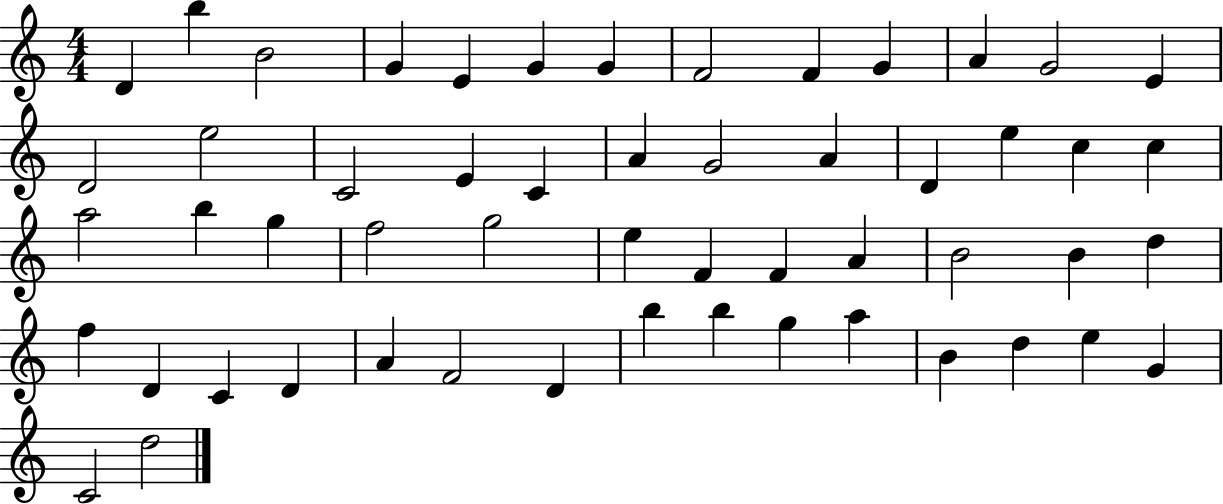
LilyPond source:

{
  \clef treble
  \numericTimeSignature
  \time 4/4
  \key c \major
  d'4 b''4 b'2 | g'4 e'4 g'4 g'4 | f'2 f'4 g'4 | a'4 g'2 e'4 | \break d'2 e''2 | c'2 e'4 c'4 | a'4 g'2 a'4 | d'4 e''4 c''4 c''4 | \break a''2 b''4 g''4 | f''2 g''2 | e''4 f'4 f'4 a'4 | b'2 b'4 d''4 | \break f''4 d'4 c'4 d'4 | a'4 f'2 d'4 | b''4 b''4 g''4 a''4 | b'4 d''4 e''4 g'4 | \break c'2 d''2 | \bar "|."
}